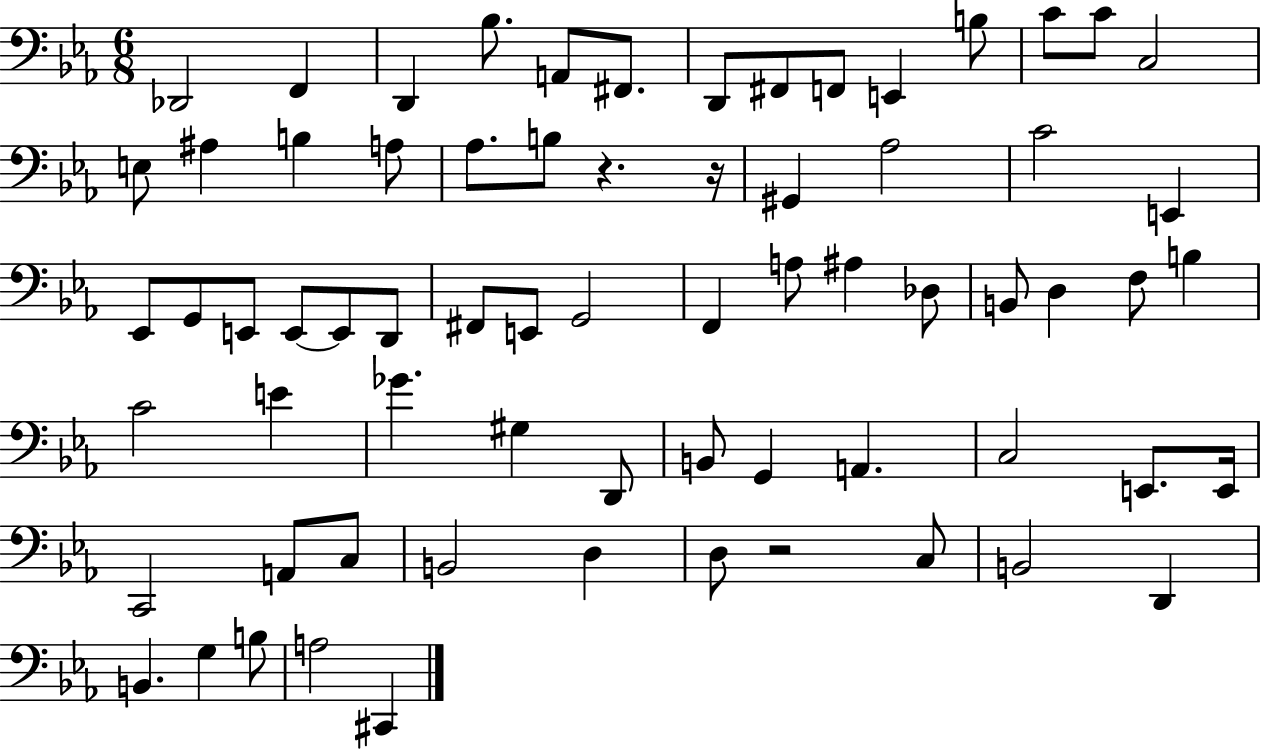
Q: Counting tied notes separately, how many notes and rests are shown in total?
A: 69